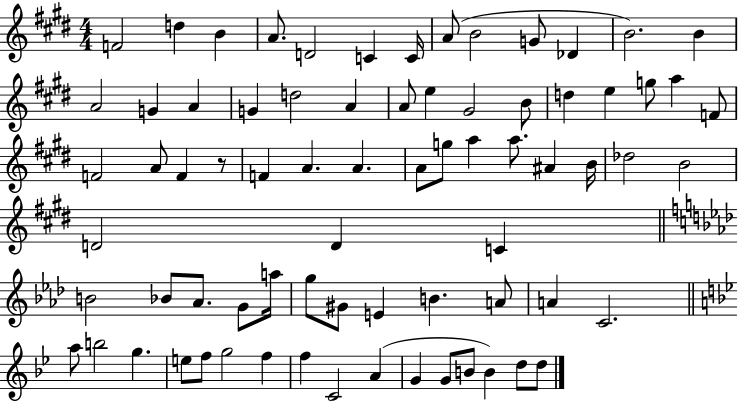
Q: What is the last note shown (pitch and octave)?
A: D5